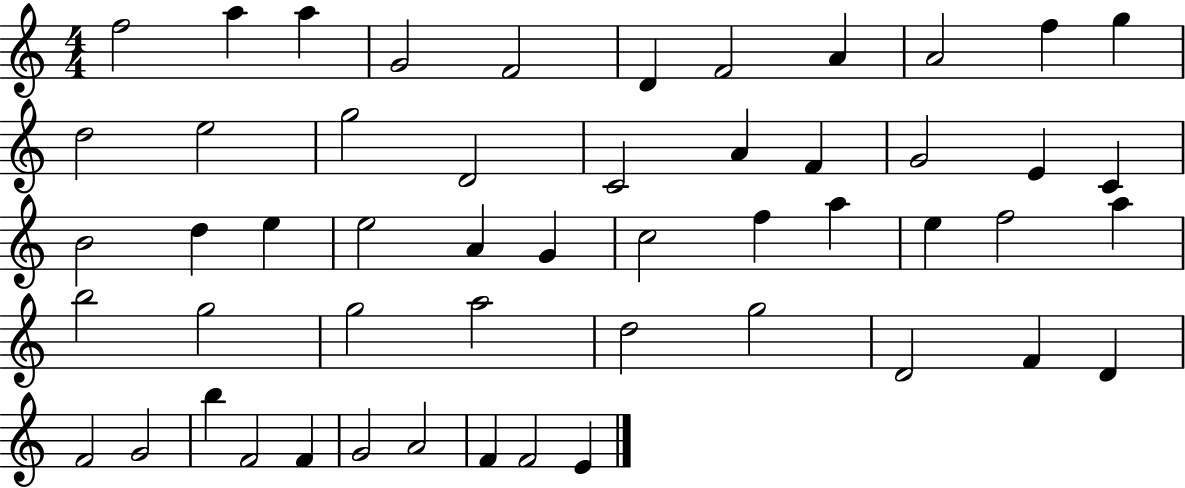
{
  \clef treble
  \numericTimeSignature
  \time 4/4
  \key c \major
  f''2 a''4 a''4 | g'2 f'2 | d'4 f'2 a'4 | a'2 f''4 g''4 | \break d''2 e''2 | g''2 d'2 | c'2 a'4 f'4 | g'2 e'4 c'4 | \break b'2 d''4 e''4 | e''2 a'4 g'4 | c''2 f''4 a''4 | e''4 f''2 a''4 | \break b''2 g''2 | g''2 a''2 | d''2 g''2 | d'2 f'4 d'4 | \break f'2 g'2 | b''4 f'2 f'4 | g'2 a'2 | f'4 f'2 e'4 | \break \bar "|."
}